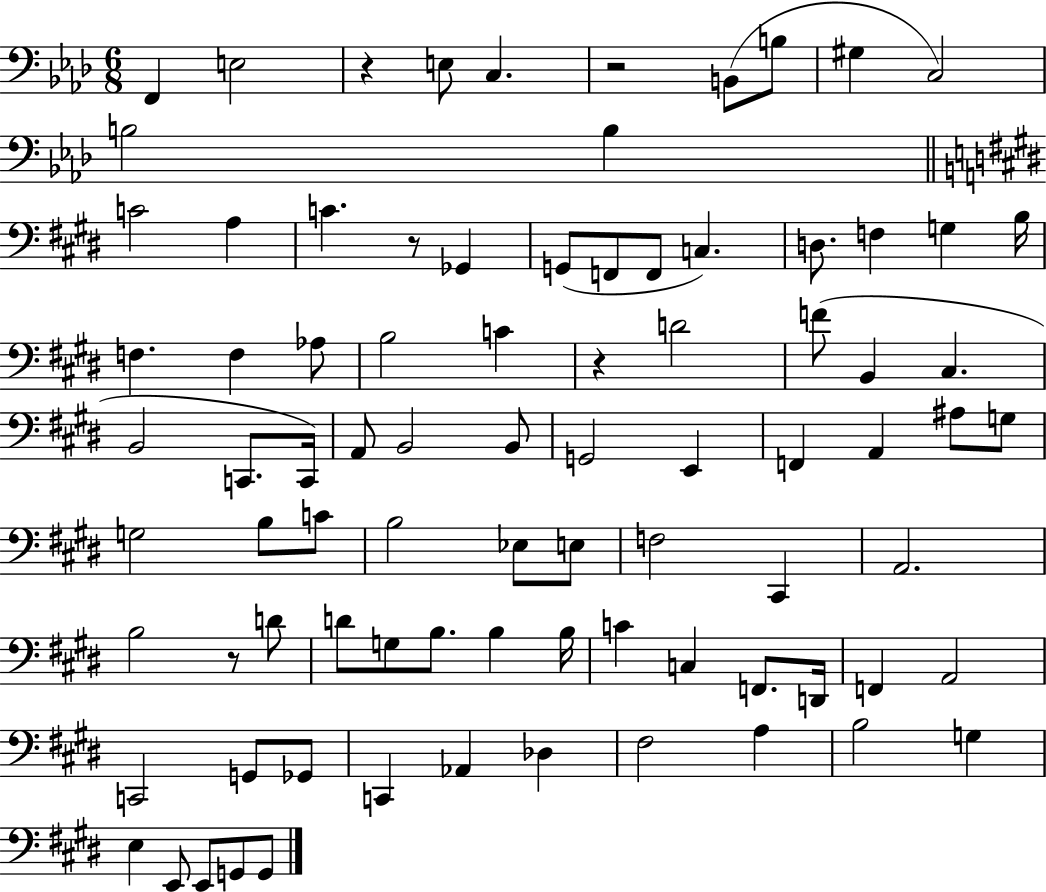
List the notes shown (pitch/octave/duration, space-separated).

F2/q E3/h R/q E3/e C3/q. R/h B2/e B3/e G#3/q C3/h B3/h B3/q C4/h A3/q C4/q. R/e Gb2/q G2/e F2/e F2/e C3/q. D3/e. F3/q G3/q B3/s F3/q. F3/q Ab3/e B3/h C4/q R/q D4/h F4/e B2/q C#3/q. B2/h C2/e. C2/s A2/e B2/h B2/e G2/h E2/q F2/q A2/q A#3/e G3/e G3/h B3/e C4/e B3/h Eb3/e E3/e F3/h C#2/q A2/h. B3/h R/e D4/e D4/e G3/e B3/e. B3/q B3/s C4/q C3/q F2/e. D2/s F2/q A2/h C2/h G2/e Gb2/e C2/q Ab2/q Db3/q F#3/h A3/q B3/h G3/q E3/q E2/e E2/e G2/e G2/e